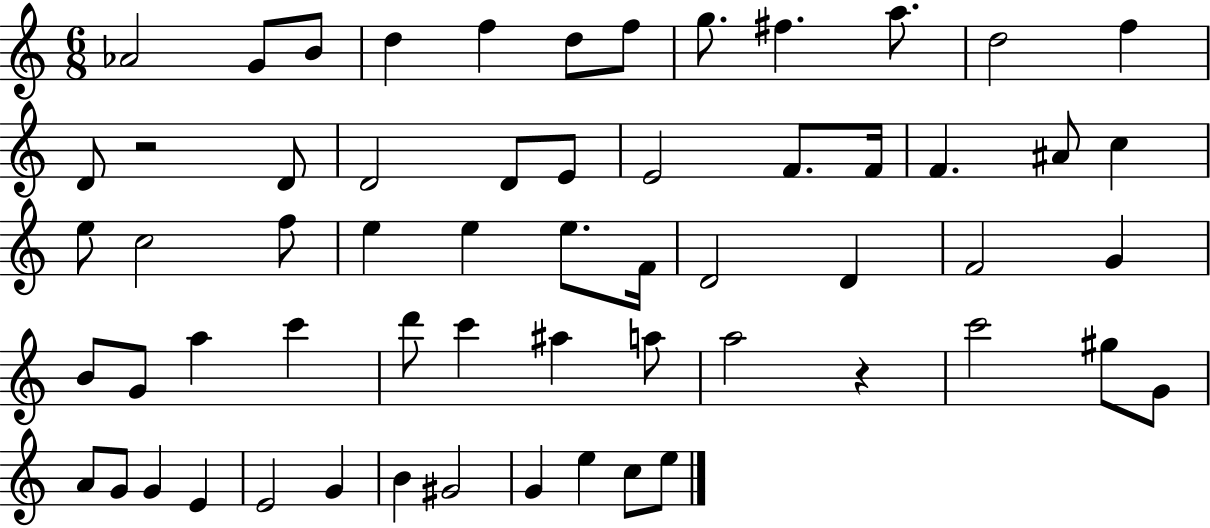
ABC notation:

X:1
T:
M:6/8
L:1/8
K:C
_A4 G B | d2 f2 d f | g3/2 ^f3 a3/2 | d4 f2 |
D z4 D | D4 D E | E4 F3/2 F/2 | F3 ^A c2 |
e c4 f | e2 e2 e3/2 F/2 | D4 D2 | F4 G2 |
B G a2 c'2 | d' c'2 ^a2 =a | a4 z2 | c'4 ^g =G |
A G G2 E2 | E4 G2 | B2 ^G4 | G2 e2 c e |]